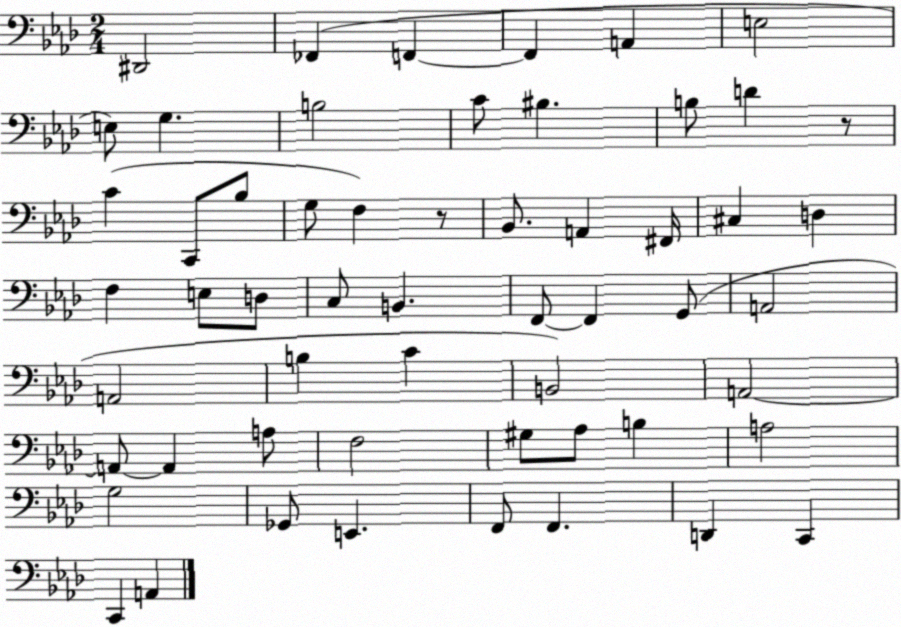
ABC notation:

X:1
T:
M:2/4
L:1/8
K:Ab clef=bass
^D,,4 | (_F,,2 =F,,2- | F,,2 =A,,2 | =E,4 |
=E,) G,3 | =B,4 | C ^B,3 | =B, =D2 z |
(C2 C,, B, | G, F,2) z | B,,3/2 =A,,2 ^F,,/2 | ^C,2 =D,2 |
F,2 =E, =D, | C, =B,,3 | F,,- F,,2 (G,, | =A,,4 |
=A,,4 | =B,2 C2 | =B,,4) | =A,,4- |
=A,,- =A,,2 =A, | F,4 | ^G, A, =B,2 | =A,4 |
G,4 | _G,, =E,,3 | F,, F,,3 | =D,,2 C,,2 |
C,,2 =A,,2 |]